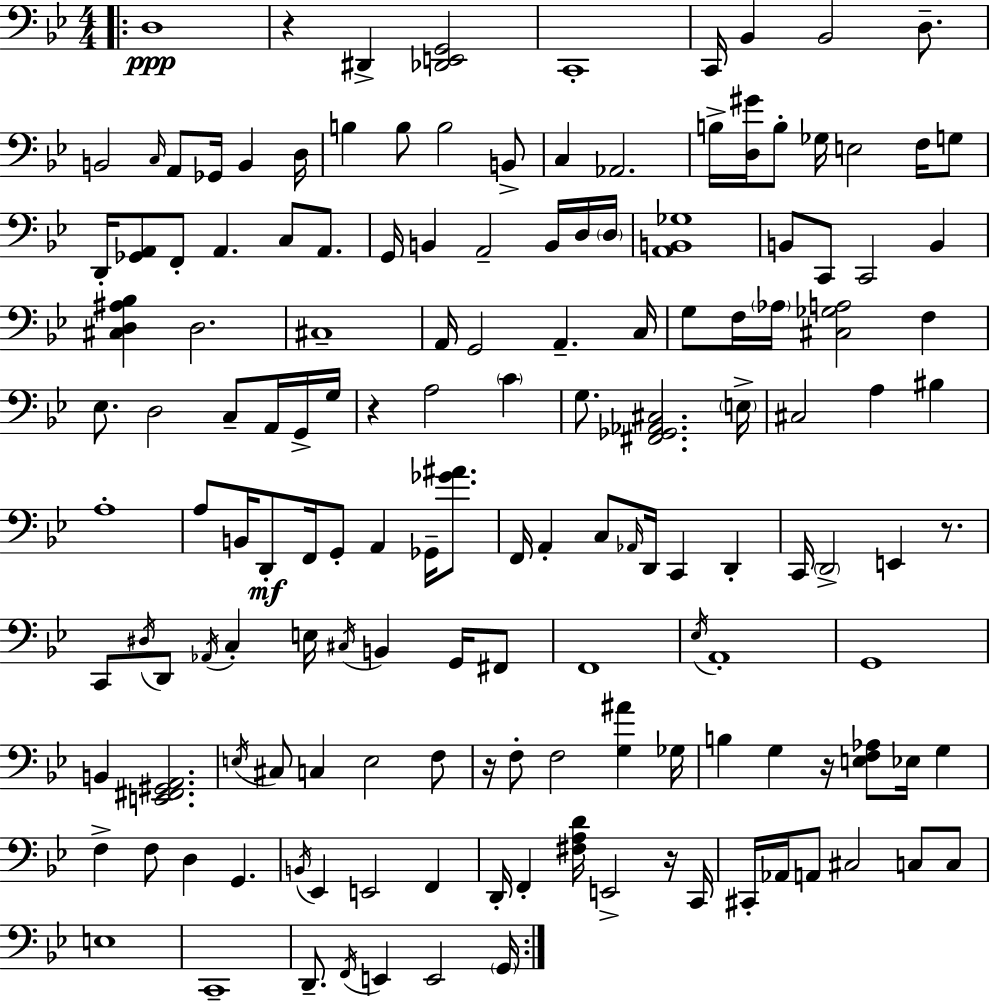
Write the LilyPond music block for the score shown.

{
  \clef bass
  \numericTimeSignature
  \time 4/4
  \key bes \major
  \repeat volta 2 { \bar ".|:" d1\ppp | r4 dis,4-> <des, e, g,>2 | c,1-. | c,16 bes,4 bes,2 d8.-- | \break b,2 \grace { c16 } a,8 ges,16 b,4 d16 | b4 b8 b2 b,8-> | c4 aes,2. | b16-> <d gis'>16 b8-. ges16 e2 f16 g8 | \break d,16-. <ges, a,>8 f,8-. a,4. c8 a,8. | g,16 b,4 a,2-- b,16 d16 \parenthesize d16 | <a, b, ges>1 | b,8 c,8 c,2 b,4 | \break <cis d ais bes>4 d2. | cis1-- | a,16 g,2 a,4.-- c16 | g8 f16 \parenthesize aes16 <cis ges a>2 f4 | \break ees8. d2 c8-- a,16 g,16-> g16 | r4 a2 \parenthesize c'4 | g8. <fis, ges, aes, cis>2. \parenthesize e16-> | cis2 a4 bis4 | \break a1-. | a8 b,16 d,8-.\mf f,16 g,8-. a,4 ges,16-- <ges' ais'>8. | f,16 a,4-. c8 \grace { aes,16 } d,16 c,4 d,4-. | c,16 \parenthesize d,2-> e,4 r8. | \break c,8 \acciaccatura { dis16 } d,8 \acciaccatura { aes,16 } c4-. e16 \acciaccatura { cis16 } b,4 g,16 fis,8 | f,1 | \acciaccatura { ees16 } a,1-. | g,1 | \break b,4 <e, fis, gis, a,>2. | \acciaccatura { e16 } cis8 c4 e2 f8 | r16 f8-. f2 <g ais'>4 ges16 | b4 g4 r16 <e f aes>8 ees16 g4 | \break f4-> f8 d4 g,4. | \acciaccatura { b,16 } ees,4 e,2 f,4 | d,16-. f,4-. <fis a d'>16 e,2-> r16 c,16 | cis,16-. aes,16 a,8 cis2 c8 c8 | \break e1 | c,1-- | d,8.-- \acciaccatura { f,16 } e,4 e,2 \parenthesize g,16 | }
}